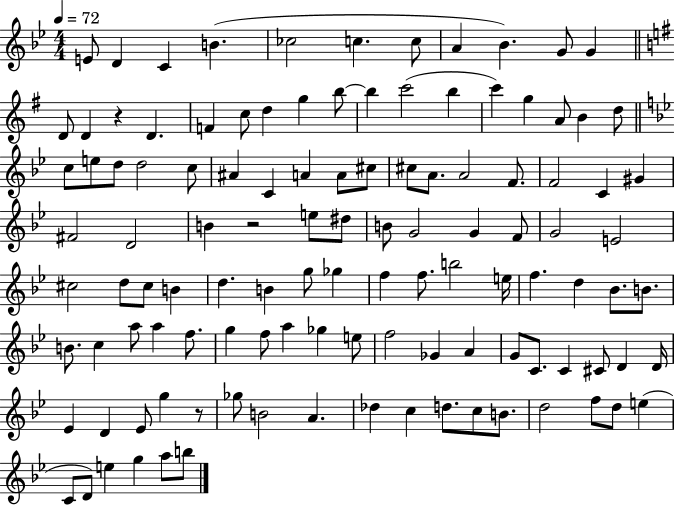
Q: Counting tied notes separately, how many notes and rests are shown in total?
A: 115